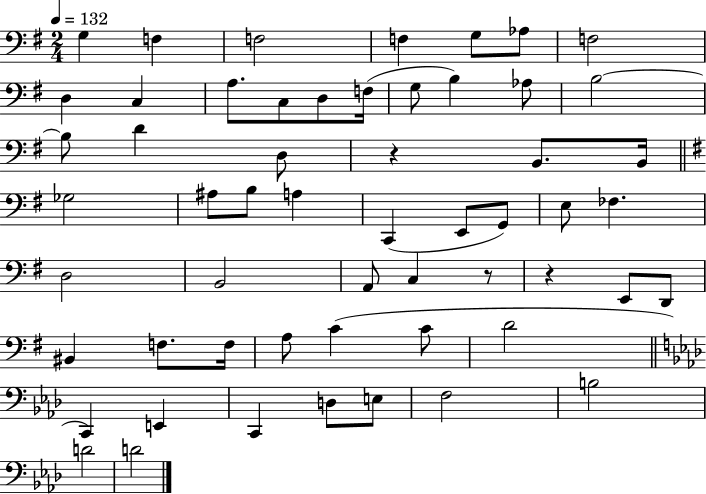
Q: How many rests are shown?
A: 3